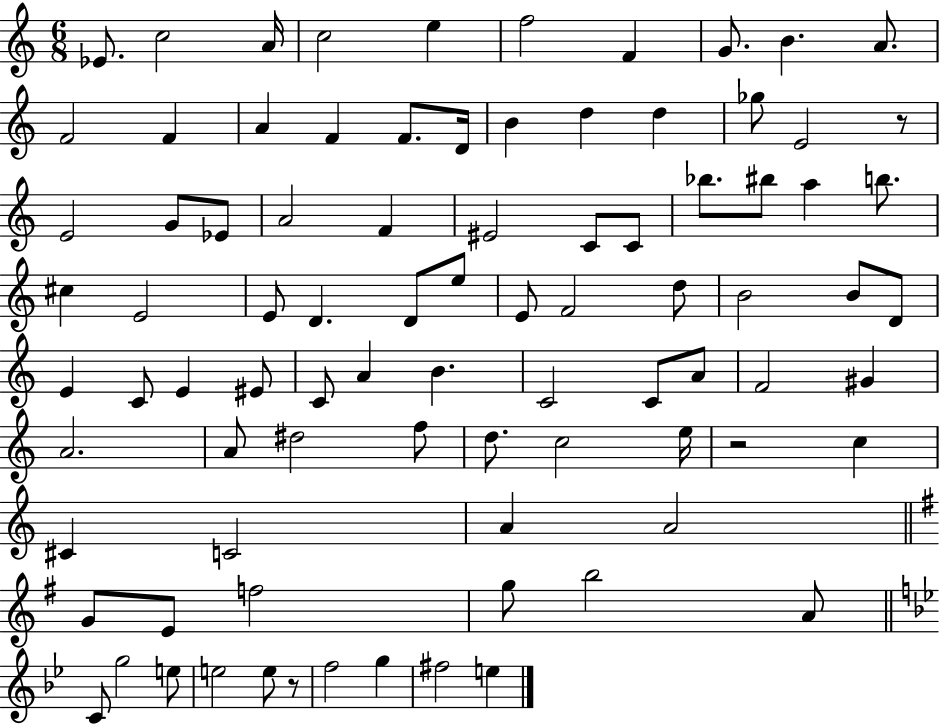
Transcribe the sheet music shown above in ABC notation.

X:1
T:
M:6/8
L:1/8
K:C
_E3/2 c4 A/2 | c4 e2 | f4 F2 | G3/2 B3 A3/2 |
F4 F2 | A2 F2 F3/2 D/2 | B2 d2 d2 | _g E4 z |
E4 G _E | A4 F2 | ^E4 C C | _b3/2 ^b a2 =b3/2 |
^c2 E4 | E D3 D e | E F4 d | B4 B D |
E2 C E2 ^E | C A2 B3 | C4 C A | F4 ^G2 |
A6 | A ^d4 f | d3/2 c4 e/2 | z4 c2 |
^C2 =C4 | A2 A4 ||
K:G
G E =f4 | g b4 A ||
K:Bb
C g4 =e | =e4 =e z | f4 g2 | ^f4 =e2 |]